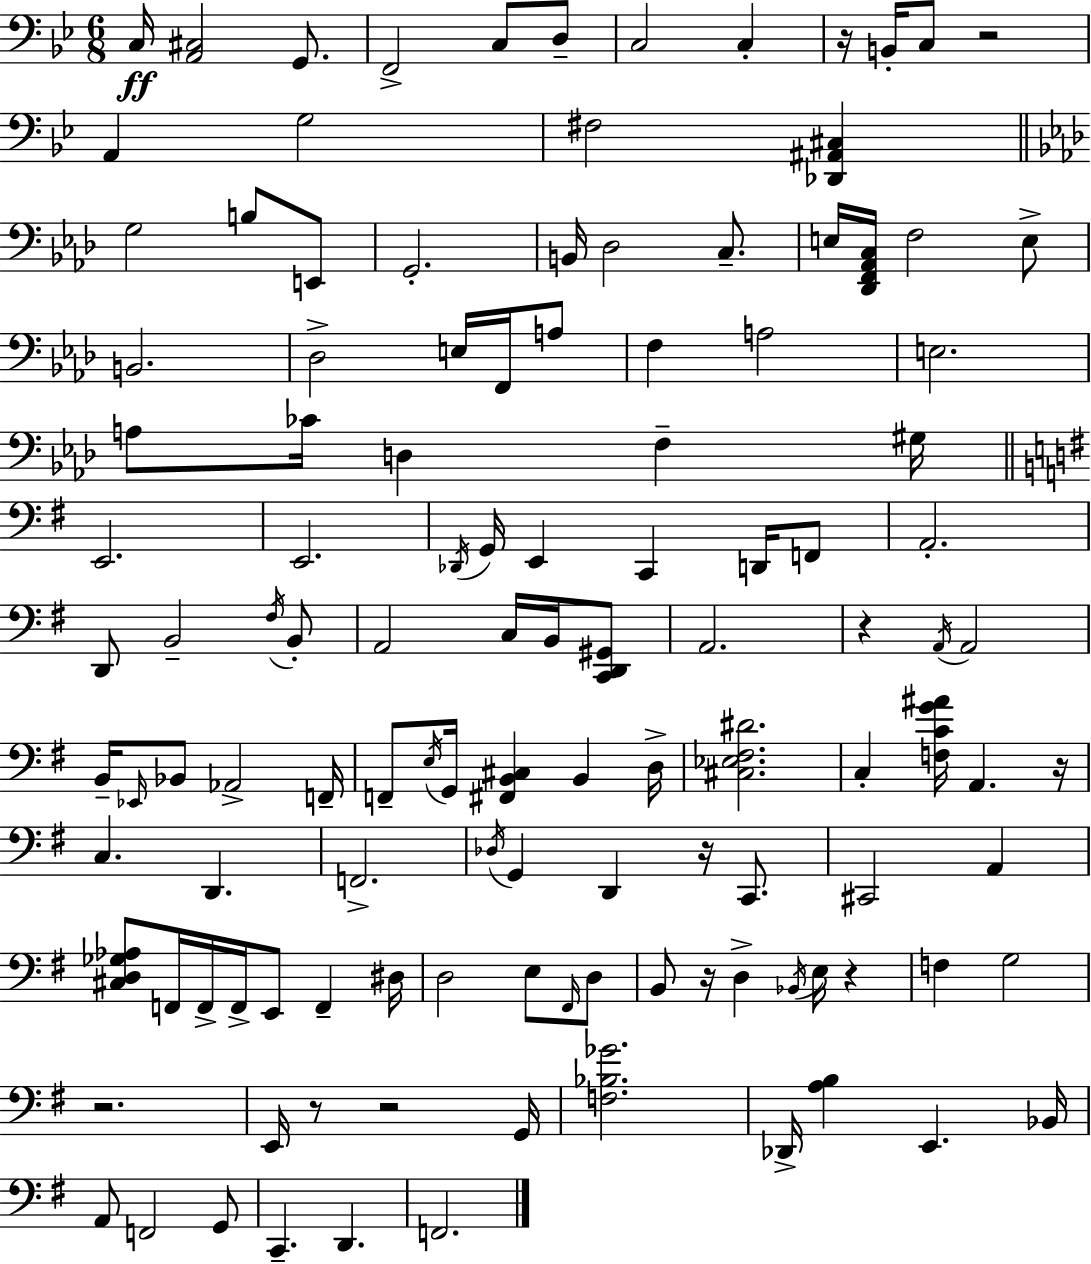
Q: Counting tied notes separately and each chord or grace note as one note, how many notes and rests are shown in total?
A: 122